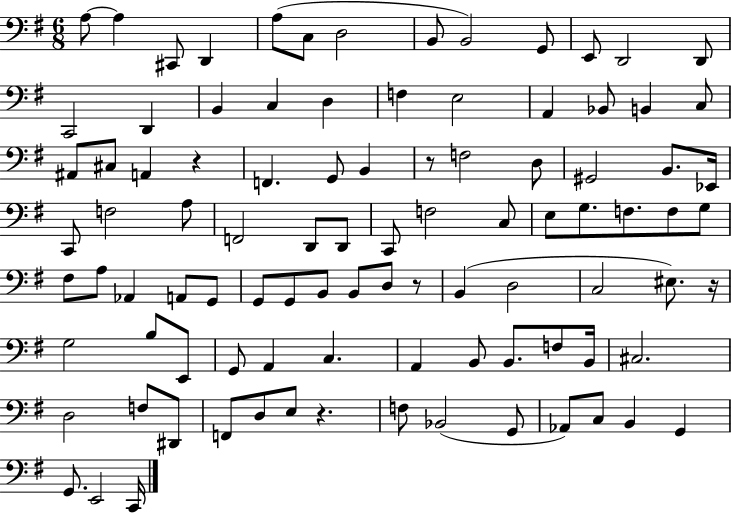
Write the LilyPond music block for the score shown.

{
  \clef bass
  \numericTimeSignature
  \time 6/8
  \key g \major
  a8~ a4 cis,8 d,4 | a8( c8 d2 | b,8 b,2) g,8 | e,8 d,2 d,8 | \break c,2 d,4 | b,4 c4 d4 | f4 e2 | a,4 bes,8 b,4 c8 | \break ais,8 cis8 a,4 r4 | f,4. g,8 b,4 | r8 f2 d8 | gis,2 b,8. ees,16 | \break c,8 f2 a8 | f,2 d,8 d,8 | c,8 f2 c8 | e8 g8. f8. f8 g8 | \break fis8 a8 aes,4 a,8 g,8 | g,8 g,8 b,8 b,8 d8 r8 | b,4( d2 | c2 eis8.) r16 | \break g2 b8 e,8 | g,8 a,4 c4. | a,4 b,8 b,8. f8 b,16 | cis2. | \break d2 f8 dis,8 | f,8 d8 e8 r4. | f8 bes,2( g,8 | aes,8) c8 b,4 g,4 | \break g,8. e,2 c,16 | \bar "|."
}